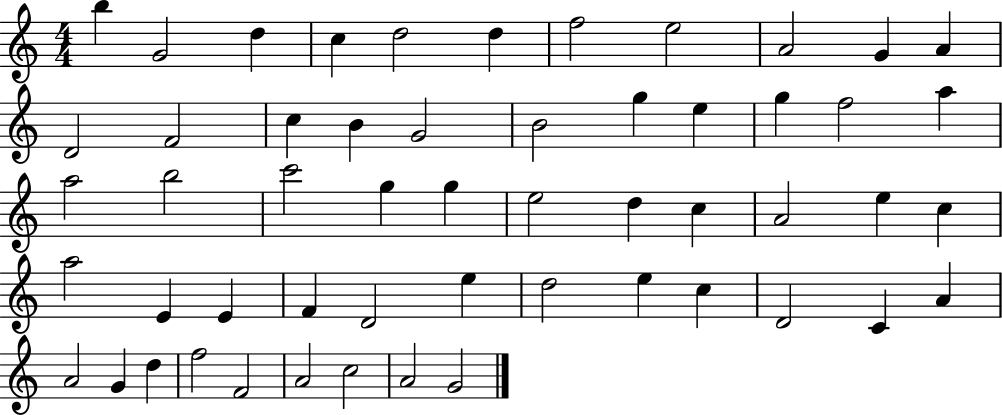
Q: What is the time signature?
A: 4/4